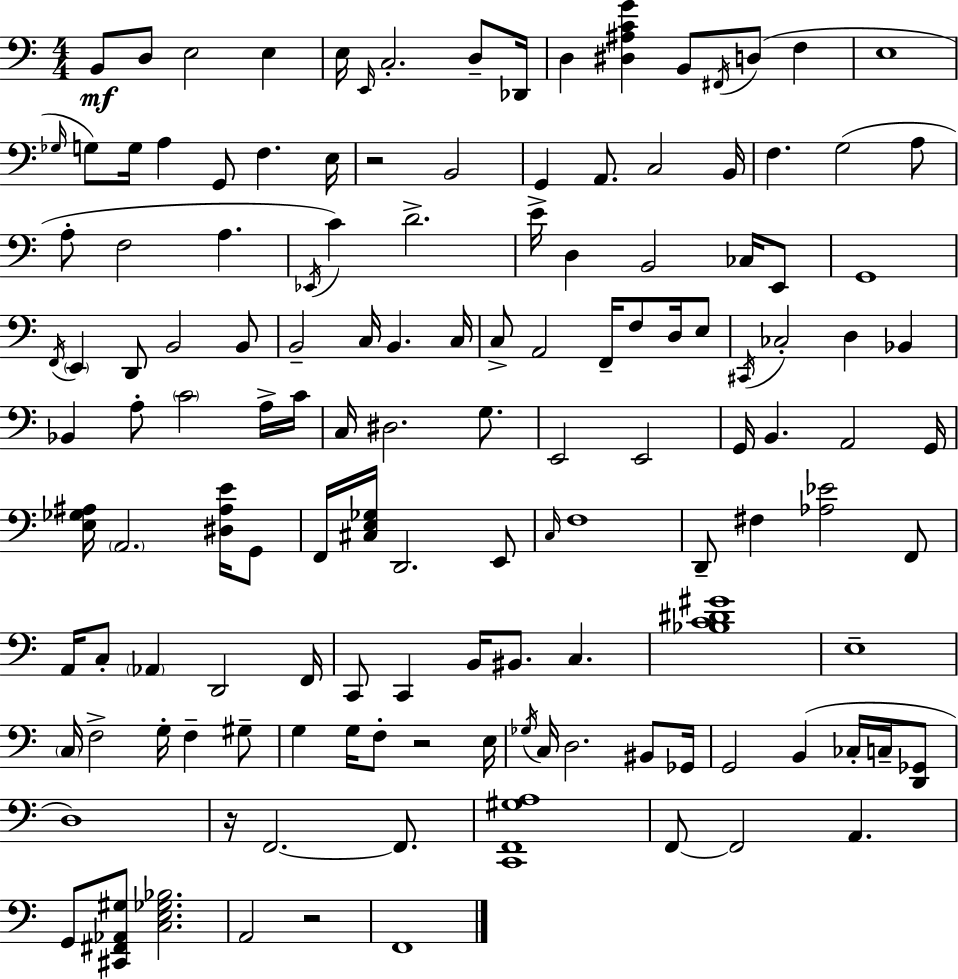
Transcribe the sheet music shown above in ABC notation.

X:1
T:
M:4/4
L:1/8
K:C clef=bass
!mf!B,, D, E,4 E,2 | E,/2 {E,,/2} .C,6 !tenuto!D, _D,,/2 | D,2 [^D,^A,CG]2 B,, {/^F,,/2} (=D, =F,2 | E,8 |
{_G,/2} =G,) =G,/2 A,2 =G,, F,3 E,/2 | z4 B,,4 | G,,2 A,,3/2 C,4 B,,/2 | F,3 (G,4 A, |
.A, F,4 A,3 | {/_E,,/2} C2) !accent!D6 | !accent!E/2 D,2 B,,4 _C,/2 E,, | G,,8 |
{/F,,/2} E,,2 D,, B,,4 B,, | !tenuto!B,,4 C,/2 B,,3 C,/2 | !accent!C, A,,4 !tenuto!F,,/2 F, D,/2 E, | {/^C,,/2} ._C,4 D,2 _B,,2 |
_B,,2 .A, C4 !accent!A,/2 C/2 | C,/2 ^D,6 G,3/2 | E,,4 E,,4 | G,,/2 B,,3 A,,4 G,,/2 |
[E,_G,^A,]/2 =A,,6 [^D,^A,E]/2 =G,, | F,,/2 [^C,E,_G,]/2 D,,6 E,, | {C,/2} F,8 | !tenuto!D,, ^F,2 [_A,_E]4 =F,, |
A,,/2 .C, _A,,2 D,,4 F,,/2 | C,, C,,2 B,,/2 ^B,,3/2 C,3 | [_B,C^D^G]8 | !tenuto!E,8 |
C,/2 !accent!F,4 .G,/2 !tenuto!F,2 !tenuto!^G, | G,2 G,/2 .F, z4 E,/2 | {/_G,/2} C,/2 D,6 ^B,, _G,,/2 | G,,4 (B,,2 ._C,/2 !tenuto!=C,/2 [D,,_G,,] |
D,8) | z/2 F,,6- F,,3/2 | [C,,F,,^G,A,]8 | F,,- F,,4 A,,3 |
G,, [^C,,^F,,_A,,^G,] [=C,E,_G,_B,]6 | A,,4 z4 | F,,8 |]